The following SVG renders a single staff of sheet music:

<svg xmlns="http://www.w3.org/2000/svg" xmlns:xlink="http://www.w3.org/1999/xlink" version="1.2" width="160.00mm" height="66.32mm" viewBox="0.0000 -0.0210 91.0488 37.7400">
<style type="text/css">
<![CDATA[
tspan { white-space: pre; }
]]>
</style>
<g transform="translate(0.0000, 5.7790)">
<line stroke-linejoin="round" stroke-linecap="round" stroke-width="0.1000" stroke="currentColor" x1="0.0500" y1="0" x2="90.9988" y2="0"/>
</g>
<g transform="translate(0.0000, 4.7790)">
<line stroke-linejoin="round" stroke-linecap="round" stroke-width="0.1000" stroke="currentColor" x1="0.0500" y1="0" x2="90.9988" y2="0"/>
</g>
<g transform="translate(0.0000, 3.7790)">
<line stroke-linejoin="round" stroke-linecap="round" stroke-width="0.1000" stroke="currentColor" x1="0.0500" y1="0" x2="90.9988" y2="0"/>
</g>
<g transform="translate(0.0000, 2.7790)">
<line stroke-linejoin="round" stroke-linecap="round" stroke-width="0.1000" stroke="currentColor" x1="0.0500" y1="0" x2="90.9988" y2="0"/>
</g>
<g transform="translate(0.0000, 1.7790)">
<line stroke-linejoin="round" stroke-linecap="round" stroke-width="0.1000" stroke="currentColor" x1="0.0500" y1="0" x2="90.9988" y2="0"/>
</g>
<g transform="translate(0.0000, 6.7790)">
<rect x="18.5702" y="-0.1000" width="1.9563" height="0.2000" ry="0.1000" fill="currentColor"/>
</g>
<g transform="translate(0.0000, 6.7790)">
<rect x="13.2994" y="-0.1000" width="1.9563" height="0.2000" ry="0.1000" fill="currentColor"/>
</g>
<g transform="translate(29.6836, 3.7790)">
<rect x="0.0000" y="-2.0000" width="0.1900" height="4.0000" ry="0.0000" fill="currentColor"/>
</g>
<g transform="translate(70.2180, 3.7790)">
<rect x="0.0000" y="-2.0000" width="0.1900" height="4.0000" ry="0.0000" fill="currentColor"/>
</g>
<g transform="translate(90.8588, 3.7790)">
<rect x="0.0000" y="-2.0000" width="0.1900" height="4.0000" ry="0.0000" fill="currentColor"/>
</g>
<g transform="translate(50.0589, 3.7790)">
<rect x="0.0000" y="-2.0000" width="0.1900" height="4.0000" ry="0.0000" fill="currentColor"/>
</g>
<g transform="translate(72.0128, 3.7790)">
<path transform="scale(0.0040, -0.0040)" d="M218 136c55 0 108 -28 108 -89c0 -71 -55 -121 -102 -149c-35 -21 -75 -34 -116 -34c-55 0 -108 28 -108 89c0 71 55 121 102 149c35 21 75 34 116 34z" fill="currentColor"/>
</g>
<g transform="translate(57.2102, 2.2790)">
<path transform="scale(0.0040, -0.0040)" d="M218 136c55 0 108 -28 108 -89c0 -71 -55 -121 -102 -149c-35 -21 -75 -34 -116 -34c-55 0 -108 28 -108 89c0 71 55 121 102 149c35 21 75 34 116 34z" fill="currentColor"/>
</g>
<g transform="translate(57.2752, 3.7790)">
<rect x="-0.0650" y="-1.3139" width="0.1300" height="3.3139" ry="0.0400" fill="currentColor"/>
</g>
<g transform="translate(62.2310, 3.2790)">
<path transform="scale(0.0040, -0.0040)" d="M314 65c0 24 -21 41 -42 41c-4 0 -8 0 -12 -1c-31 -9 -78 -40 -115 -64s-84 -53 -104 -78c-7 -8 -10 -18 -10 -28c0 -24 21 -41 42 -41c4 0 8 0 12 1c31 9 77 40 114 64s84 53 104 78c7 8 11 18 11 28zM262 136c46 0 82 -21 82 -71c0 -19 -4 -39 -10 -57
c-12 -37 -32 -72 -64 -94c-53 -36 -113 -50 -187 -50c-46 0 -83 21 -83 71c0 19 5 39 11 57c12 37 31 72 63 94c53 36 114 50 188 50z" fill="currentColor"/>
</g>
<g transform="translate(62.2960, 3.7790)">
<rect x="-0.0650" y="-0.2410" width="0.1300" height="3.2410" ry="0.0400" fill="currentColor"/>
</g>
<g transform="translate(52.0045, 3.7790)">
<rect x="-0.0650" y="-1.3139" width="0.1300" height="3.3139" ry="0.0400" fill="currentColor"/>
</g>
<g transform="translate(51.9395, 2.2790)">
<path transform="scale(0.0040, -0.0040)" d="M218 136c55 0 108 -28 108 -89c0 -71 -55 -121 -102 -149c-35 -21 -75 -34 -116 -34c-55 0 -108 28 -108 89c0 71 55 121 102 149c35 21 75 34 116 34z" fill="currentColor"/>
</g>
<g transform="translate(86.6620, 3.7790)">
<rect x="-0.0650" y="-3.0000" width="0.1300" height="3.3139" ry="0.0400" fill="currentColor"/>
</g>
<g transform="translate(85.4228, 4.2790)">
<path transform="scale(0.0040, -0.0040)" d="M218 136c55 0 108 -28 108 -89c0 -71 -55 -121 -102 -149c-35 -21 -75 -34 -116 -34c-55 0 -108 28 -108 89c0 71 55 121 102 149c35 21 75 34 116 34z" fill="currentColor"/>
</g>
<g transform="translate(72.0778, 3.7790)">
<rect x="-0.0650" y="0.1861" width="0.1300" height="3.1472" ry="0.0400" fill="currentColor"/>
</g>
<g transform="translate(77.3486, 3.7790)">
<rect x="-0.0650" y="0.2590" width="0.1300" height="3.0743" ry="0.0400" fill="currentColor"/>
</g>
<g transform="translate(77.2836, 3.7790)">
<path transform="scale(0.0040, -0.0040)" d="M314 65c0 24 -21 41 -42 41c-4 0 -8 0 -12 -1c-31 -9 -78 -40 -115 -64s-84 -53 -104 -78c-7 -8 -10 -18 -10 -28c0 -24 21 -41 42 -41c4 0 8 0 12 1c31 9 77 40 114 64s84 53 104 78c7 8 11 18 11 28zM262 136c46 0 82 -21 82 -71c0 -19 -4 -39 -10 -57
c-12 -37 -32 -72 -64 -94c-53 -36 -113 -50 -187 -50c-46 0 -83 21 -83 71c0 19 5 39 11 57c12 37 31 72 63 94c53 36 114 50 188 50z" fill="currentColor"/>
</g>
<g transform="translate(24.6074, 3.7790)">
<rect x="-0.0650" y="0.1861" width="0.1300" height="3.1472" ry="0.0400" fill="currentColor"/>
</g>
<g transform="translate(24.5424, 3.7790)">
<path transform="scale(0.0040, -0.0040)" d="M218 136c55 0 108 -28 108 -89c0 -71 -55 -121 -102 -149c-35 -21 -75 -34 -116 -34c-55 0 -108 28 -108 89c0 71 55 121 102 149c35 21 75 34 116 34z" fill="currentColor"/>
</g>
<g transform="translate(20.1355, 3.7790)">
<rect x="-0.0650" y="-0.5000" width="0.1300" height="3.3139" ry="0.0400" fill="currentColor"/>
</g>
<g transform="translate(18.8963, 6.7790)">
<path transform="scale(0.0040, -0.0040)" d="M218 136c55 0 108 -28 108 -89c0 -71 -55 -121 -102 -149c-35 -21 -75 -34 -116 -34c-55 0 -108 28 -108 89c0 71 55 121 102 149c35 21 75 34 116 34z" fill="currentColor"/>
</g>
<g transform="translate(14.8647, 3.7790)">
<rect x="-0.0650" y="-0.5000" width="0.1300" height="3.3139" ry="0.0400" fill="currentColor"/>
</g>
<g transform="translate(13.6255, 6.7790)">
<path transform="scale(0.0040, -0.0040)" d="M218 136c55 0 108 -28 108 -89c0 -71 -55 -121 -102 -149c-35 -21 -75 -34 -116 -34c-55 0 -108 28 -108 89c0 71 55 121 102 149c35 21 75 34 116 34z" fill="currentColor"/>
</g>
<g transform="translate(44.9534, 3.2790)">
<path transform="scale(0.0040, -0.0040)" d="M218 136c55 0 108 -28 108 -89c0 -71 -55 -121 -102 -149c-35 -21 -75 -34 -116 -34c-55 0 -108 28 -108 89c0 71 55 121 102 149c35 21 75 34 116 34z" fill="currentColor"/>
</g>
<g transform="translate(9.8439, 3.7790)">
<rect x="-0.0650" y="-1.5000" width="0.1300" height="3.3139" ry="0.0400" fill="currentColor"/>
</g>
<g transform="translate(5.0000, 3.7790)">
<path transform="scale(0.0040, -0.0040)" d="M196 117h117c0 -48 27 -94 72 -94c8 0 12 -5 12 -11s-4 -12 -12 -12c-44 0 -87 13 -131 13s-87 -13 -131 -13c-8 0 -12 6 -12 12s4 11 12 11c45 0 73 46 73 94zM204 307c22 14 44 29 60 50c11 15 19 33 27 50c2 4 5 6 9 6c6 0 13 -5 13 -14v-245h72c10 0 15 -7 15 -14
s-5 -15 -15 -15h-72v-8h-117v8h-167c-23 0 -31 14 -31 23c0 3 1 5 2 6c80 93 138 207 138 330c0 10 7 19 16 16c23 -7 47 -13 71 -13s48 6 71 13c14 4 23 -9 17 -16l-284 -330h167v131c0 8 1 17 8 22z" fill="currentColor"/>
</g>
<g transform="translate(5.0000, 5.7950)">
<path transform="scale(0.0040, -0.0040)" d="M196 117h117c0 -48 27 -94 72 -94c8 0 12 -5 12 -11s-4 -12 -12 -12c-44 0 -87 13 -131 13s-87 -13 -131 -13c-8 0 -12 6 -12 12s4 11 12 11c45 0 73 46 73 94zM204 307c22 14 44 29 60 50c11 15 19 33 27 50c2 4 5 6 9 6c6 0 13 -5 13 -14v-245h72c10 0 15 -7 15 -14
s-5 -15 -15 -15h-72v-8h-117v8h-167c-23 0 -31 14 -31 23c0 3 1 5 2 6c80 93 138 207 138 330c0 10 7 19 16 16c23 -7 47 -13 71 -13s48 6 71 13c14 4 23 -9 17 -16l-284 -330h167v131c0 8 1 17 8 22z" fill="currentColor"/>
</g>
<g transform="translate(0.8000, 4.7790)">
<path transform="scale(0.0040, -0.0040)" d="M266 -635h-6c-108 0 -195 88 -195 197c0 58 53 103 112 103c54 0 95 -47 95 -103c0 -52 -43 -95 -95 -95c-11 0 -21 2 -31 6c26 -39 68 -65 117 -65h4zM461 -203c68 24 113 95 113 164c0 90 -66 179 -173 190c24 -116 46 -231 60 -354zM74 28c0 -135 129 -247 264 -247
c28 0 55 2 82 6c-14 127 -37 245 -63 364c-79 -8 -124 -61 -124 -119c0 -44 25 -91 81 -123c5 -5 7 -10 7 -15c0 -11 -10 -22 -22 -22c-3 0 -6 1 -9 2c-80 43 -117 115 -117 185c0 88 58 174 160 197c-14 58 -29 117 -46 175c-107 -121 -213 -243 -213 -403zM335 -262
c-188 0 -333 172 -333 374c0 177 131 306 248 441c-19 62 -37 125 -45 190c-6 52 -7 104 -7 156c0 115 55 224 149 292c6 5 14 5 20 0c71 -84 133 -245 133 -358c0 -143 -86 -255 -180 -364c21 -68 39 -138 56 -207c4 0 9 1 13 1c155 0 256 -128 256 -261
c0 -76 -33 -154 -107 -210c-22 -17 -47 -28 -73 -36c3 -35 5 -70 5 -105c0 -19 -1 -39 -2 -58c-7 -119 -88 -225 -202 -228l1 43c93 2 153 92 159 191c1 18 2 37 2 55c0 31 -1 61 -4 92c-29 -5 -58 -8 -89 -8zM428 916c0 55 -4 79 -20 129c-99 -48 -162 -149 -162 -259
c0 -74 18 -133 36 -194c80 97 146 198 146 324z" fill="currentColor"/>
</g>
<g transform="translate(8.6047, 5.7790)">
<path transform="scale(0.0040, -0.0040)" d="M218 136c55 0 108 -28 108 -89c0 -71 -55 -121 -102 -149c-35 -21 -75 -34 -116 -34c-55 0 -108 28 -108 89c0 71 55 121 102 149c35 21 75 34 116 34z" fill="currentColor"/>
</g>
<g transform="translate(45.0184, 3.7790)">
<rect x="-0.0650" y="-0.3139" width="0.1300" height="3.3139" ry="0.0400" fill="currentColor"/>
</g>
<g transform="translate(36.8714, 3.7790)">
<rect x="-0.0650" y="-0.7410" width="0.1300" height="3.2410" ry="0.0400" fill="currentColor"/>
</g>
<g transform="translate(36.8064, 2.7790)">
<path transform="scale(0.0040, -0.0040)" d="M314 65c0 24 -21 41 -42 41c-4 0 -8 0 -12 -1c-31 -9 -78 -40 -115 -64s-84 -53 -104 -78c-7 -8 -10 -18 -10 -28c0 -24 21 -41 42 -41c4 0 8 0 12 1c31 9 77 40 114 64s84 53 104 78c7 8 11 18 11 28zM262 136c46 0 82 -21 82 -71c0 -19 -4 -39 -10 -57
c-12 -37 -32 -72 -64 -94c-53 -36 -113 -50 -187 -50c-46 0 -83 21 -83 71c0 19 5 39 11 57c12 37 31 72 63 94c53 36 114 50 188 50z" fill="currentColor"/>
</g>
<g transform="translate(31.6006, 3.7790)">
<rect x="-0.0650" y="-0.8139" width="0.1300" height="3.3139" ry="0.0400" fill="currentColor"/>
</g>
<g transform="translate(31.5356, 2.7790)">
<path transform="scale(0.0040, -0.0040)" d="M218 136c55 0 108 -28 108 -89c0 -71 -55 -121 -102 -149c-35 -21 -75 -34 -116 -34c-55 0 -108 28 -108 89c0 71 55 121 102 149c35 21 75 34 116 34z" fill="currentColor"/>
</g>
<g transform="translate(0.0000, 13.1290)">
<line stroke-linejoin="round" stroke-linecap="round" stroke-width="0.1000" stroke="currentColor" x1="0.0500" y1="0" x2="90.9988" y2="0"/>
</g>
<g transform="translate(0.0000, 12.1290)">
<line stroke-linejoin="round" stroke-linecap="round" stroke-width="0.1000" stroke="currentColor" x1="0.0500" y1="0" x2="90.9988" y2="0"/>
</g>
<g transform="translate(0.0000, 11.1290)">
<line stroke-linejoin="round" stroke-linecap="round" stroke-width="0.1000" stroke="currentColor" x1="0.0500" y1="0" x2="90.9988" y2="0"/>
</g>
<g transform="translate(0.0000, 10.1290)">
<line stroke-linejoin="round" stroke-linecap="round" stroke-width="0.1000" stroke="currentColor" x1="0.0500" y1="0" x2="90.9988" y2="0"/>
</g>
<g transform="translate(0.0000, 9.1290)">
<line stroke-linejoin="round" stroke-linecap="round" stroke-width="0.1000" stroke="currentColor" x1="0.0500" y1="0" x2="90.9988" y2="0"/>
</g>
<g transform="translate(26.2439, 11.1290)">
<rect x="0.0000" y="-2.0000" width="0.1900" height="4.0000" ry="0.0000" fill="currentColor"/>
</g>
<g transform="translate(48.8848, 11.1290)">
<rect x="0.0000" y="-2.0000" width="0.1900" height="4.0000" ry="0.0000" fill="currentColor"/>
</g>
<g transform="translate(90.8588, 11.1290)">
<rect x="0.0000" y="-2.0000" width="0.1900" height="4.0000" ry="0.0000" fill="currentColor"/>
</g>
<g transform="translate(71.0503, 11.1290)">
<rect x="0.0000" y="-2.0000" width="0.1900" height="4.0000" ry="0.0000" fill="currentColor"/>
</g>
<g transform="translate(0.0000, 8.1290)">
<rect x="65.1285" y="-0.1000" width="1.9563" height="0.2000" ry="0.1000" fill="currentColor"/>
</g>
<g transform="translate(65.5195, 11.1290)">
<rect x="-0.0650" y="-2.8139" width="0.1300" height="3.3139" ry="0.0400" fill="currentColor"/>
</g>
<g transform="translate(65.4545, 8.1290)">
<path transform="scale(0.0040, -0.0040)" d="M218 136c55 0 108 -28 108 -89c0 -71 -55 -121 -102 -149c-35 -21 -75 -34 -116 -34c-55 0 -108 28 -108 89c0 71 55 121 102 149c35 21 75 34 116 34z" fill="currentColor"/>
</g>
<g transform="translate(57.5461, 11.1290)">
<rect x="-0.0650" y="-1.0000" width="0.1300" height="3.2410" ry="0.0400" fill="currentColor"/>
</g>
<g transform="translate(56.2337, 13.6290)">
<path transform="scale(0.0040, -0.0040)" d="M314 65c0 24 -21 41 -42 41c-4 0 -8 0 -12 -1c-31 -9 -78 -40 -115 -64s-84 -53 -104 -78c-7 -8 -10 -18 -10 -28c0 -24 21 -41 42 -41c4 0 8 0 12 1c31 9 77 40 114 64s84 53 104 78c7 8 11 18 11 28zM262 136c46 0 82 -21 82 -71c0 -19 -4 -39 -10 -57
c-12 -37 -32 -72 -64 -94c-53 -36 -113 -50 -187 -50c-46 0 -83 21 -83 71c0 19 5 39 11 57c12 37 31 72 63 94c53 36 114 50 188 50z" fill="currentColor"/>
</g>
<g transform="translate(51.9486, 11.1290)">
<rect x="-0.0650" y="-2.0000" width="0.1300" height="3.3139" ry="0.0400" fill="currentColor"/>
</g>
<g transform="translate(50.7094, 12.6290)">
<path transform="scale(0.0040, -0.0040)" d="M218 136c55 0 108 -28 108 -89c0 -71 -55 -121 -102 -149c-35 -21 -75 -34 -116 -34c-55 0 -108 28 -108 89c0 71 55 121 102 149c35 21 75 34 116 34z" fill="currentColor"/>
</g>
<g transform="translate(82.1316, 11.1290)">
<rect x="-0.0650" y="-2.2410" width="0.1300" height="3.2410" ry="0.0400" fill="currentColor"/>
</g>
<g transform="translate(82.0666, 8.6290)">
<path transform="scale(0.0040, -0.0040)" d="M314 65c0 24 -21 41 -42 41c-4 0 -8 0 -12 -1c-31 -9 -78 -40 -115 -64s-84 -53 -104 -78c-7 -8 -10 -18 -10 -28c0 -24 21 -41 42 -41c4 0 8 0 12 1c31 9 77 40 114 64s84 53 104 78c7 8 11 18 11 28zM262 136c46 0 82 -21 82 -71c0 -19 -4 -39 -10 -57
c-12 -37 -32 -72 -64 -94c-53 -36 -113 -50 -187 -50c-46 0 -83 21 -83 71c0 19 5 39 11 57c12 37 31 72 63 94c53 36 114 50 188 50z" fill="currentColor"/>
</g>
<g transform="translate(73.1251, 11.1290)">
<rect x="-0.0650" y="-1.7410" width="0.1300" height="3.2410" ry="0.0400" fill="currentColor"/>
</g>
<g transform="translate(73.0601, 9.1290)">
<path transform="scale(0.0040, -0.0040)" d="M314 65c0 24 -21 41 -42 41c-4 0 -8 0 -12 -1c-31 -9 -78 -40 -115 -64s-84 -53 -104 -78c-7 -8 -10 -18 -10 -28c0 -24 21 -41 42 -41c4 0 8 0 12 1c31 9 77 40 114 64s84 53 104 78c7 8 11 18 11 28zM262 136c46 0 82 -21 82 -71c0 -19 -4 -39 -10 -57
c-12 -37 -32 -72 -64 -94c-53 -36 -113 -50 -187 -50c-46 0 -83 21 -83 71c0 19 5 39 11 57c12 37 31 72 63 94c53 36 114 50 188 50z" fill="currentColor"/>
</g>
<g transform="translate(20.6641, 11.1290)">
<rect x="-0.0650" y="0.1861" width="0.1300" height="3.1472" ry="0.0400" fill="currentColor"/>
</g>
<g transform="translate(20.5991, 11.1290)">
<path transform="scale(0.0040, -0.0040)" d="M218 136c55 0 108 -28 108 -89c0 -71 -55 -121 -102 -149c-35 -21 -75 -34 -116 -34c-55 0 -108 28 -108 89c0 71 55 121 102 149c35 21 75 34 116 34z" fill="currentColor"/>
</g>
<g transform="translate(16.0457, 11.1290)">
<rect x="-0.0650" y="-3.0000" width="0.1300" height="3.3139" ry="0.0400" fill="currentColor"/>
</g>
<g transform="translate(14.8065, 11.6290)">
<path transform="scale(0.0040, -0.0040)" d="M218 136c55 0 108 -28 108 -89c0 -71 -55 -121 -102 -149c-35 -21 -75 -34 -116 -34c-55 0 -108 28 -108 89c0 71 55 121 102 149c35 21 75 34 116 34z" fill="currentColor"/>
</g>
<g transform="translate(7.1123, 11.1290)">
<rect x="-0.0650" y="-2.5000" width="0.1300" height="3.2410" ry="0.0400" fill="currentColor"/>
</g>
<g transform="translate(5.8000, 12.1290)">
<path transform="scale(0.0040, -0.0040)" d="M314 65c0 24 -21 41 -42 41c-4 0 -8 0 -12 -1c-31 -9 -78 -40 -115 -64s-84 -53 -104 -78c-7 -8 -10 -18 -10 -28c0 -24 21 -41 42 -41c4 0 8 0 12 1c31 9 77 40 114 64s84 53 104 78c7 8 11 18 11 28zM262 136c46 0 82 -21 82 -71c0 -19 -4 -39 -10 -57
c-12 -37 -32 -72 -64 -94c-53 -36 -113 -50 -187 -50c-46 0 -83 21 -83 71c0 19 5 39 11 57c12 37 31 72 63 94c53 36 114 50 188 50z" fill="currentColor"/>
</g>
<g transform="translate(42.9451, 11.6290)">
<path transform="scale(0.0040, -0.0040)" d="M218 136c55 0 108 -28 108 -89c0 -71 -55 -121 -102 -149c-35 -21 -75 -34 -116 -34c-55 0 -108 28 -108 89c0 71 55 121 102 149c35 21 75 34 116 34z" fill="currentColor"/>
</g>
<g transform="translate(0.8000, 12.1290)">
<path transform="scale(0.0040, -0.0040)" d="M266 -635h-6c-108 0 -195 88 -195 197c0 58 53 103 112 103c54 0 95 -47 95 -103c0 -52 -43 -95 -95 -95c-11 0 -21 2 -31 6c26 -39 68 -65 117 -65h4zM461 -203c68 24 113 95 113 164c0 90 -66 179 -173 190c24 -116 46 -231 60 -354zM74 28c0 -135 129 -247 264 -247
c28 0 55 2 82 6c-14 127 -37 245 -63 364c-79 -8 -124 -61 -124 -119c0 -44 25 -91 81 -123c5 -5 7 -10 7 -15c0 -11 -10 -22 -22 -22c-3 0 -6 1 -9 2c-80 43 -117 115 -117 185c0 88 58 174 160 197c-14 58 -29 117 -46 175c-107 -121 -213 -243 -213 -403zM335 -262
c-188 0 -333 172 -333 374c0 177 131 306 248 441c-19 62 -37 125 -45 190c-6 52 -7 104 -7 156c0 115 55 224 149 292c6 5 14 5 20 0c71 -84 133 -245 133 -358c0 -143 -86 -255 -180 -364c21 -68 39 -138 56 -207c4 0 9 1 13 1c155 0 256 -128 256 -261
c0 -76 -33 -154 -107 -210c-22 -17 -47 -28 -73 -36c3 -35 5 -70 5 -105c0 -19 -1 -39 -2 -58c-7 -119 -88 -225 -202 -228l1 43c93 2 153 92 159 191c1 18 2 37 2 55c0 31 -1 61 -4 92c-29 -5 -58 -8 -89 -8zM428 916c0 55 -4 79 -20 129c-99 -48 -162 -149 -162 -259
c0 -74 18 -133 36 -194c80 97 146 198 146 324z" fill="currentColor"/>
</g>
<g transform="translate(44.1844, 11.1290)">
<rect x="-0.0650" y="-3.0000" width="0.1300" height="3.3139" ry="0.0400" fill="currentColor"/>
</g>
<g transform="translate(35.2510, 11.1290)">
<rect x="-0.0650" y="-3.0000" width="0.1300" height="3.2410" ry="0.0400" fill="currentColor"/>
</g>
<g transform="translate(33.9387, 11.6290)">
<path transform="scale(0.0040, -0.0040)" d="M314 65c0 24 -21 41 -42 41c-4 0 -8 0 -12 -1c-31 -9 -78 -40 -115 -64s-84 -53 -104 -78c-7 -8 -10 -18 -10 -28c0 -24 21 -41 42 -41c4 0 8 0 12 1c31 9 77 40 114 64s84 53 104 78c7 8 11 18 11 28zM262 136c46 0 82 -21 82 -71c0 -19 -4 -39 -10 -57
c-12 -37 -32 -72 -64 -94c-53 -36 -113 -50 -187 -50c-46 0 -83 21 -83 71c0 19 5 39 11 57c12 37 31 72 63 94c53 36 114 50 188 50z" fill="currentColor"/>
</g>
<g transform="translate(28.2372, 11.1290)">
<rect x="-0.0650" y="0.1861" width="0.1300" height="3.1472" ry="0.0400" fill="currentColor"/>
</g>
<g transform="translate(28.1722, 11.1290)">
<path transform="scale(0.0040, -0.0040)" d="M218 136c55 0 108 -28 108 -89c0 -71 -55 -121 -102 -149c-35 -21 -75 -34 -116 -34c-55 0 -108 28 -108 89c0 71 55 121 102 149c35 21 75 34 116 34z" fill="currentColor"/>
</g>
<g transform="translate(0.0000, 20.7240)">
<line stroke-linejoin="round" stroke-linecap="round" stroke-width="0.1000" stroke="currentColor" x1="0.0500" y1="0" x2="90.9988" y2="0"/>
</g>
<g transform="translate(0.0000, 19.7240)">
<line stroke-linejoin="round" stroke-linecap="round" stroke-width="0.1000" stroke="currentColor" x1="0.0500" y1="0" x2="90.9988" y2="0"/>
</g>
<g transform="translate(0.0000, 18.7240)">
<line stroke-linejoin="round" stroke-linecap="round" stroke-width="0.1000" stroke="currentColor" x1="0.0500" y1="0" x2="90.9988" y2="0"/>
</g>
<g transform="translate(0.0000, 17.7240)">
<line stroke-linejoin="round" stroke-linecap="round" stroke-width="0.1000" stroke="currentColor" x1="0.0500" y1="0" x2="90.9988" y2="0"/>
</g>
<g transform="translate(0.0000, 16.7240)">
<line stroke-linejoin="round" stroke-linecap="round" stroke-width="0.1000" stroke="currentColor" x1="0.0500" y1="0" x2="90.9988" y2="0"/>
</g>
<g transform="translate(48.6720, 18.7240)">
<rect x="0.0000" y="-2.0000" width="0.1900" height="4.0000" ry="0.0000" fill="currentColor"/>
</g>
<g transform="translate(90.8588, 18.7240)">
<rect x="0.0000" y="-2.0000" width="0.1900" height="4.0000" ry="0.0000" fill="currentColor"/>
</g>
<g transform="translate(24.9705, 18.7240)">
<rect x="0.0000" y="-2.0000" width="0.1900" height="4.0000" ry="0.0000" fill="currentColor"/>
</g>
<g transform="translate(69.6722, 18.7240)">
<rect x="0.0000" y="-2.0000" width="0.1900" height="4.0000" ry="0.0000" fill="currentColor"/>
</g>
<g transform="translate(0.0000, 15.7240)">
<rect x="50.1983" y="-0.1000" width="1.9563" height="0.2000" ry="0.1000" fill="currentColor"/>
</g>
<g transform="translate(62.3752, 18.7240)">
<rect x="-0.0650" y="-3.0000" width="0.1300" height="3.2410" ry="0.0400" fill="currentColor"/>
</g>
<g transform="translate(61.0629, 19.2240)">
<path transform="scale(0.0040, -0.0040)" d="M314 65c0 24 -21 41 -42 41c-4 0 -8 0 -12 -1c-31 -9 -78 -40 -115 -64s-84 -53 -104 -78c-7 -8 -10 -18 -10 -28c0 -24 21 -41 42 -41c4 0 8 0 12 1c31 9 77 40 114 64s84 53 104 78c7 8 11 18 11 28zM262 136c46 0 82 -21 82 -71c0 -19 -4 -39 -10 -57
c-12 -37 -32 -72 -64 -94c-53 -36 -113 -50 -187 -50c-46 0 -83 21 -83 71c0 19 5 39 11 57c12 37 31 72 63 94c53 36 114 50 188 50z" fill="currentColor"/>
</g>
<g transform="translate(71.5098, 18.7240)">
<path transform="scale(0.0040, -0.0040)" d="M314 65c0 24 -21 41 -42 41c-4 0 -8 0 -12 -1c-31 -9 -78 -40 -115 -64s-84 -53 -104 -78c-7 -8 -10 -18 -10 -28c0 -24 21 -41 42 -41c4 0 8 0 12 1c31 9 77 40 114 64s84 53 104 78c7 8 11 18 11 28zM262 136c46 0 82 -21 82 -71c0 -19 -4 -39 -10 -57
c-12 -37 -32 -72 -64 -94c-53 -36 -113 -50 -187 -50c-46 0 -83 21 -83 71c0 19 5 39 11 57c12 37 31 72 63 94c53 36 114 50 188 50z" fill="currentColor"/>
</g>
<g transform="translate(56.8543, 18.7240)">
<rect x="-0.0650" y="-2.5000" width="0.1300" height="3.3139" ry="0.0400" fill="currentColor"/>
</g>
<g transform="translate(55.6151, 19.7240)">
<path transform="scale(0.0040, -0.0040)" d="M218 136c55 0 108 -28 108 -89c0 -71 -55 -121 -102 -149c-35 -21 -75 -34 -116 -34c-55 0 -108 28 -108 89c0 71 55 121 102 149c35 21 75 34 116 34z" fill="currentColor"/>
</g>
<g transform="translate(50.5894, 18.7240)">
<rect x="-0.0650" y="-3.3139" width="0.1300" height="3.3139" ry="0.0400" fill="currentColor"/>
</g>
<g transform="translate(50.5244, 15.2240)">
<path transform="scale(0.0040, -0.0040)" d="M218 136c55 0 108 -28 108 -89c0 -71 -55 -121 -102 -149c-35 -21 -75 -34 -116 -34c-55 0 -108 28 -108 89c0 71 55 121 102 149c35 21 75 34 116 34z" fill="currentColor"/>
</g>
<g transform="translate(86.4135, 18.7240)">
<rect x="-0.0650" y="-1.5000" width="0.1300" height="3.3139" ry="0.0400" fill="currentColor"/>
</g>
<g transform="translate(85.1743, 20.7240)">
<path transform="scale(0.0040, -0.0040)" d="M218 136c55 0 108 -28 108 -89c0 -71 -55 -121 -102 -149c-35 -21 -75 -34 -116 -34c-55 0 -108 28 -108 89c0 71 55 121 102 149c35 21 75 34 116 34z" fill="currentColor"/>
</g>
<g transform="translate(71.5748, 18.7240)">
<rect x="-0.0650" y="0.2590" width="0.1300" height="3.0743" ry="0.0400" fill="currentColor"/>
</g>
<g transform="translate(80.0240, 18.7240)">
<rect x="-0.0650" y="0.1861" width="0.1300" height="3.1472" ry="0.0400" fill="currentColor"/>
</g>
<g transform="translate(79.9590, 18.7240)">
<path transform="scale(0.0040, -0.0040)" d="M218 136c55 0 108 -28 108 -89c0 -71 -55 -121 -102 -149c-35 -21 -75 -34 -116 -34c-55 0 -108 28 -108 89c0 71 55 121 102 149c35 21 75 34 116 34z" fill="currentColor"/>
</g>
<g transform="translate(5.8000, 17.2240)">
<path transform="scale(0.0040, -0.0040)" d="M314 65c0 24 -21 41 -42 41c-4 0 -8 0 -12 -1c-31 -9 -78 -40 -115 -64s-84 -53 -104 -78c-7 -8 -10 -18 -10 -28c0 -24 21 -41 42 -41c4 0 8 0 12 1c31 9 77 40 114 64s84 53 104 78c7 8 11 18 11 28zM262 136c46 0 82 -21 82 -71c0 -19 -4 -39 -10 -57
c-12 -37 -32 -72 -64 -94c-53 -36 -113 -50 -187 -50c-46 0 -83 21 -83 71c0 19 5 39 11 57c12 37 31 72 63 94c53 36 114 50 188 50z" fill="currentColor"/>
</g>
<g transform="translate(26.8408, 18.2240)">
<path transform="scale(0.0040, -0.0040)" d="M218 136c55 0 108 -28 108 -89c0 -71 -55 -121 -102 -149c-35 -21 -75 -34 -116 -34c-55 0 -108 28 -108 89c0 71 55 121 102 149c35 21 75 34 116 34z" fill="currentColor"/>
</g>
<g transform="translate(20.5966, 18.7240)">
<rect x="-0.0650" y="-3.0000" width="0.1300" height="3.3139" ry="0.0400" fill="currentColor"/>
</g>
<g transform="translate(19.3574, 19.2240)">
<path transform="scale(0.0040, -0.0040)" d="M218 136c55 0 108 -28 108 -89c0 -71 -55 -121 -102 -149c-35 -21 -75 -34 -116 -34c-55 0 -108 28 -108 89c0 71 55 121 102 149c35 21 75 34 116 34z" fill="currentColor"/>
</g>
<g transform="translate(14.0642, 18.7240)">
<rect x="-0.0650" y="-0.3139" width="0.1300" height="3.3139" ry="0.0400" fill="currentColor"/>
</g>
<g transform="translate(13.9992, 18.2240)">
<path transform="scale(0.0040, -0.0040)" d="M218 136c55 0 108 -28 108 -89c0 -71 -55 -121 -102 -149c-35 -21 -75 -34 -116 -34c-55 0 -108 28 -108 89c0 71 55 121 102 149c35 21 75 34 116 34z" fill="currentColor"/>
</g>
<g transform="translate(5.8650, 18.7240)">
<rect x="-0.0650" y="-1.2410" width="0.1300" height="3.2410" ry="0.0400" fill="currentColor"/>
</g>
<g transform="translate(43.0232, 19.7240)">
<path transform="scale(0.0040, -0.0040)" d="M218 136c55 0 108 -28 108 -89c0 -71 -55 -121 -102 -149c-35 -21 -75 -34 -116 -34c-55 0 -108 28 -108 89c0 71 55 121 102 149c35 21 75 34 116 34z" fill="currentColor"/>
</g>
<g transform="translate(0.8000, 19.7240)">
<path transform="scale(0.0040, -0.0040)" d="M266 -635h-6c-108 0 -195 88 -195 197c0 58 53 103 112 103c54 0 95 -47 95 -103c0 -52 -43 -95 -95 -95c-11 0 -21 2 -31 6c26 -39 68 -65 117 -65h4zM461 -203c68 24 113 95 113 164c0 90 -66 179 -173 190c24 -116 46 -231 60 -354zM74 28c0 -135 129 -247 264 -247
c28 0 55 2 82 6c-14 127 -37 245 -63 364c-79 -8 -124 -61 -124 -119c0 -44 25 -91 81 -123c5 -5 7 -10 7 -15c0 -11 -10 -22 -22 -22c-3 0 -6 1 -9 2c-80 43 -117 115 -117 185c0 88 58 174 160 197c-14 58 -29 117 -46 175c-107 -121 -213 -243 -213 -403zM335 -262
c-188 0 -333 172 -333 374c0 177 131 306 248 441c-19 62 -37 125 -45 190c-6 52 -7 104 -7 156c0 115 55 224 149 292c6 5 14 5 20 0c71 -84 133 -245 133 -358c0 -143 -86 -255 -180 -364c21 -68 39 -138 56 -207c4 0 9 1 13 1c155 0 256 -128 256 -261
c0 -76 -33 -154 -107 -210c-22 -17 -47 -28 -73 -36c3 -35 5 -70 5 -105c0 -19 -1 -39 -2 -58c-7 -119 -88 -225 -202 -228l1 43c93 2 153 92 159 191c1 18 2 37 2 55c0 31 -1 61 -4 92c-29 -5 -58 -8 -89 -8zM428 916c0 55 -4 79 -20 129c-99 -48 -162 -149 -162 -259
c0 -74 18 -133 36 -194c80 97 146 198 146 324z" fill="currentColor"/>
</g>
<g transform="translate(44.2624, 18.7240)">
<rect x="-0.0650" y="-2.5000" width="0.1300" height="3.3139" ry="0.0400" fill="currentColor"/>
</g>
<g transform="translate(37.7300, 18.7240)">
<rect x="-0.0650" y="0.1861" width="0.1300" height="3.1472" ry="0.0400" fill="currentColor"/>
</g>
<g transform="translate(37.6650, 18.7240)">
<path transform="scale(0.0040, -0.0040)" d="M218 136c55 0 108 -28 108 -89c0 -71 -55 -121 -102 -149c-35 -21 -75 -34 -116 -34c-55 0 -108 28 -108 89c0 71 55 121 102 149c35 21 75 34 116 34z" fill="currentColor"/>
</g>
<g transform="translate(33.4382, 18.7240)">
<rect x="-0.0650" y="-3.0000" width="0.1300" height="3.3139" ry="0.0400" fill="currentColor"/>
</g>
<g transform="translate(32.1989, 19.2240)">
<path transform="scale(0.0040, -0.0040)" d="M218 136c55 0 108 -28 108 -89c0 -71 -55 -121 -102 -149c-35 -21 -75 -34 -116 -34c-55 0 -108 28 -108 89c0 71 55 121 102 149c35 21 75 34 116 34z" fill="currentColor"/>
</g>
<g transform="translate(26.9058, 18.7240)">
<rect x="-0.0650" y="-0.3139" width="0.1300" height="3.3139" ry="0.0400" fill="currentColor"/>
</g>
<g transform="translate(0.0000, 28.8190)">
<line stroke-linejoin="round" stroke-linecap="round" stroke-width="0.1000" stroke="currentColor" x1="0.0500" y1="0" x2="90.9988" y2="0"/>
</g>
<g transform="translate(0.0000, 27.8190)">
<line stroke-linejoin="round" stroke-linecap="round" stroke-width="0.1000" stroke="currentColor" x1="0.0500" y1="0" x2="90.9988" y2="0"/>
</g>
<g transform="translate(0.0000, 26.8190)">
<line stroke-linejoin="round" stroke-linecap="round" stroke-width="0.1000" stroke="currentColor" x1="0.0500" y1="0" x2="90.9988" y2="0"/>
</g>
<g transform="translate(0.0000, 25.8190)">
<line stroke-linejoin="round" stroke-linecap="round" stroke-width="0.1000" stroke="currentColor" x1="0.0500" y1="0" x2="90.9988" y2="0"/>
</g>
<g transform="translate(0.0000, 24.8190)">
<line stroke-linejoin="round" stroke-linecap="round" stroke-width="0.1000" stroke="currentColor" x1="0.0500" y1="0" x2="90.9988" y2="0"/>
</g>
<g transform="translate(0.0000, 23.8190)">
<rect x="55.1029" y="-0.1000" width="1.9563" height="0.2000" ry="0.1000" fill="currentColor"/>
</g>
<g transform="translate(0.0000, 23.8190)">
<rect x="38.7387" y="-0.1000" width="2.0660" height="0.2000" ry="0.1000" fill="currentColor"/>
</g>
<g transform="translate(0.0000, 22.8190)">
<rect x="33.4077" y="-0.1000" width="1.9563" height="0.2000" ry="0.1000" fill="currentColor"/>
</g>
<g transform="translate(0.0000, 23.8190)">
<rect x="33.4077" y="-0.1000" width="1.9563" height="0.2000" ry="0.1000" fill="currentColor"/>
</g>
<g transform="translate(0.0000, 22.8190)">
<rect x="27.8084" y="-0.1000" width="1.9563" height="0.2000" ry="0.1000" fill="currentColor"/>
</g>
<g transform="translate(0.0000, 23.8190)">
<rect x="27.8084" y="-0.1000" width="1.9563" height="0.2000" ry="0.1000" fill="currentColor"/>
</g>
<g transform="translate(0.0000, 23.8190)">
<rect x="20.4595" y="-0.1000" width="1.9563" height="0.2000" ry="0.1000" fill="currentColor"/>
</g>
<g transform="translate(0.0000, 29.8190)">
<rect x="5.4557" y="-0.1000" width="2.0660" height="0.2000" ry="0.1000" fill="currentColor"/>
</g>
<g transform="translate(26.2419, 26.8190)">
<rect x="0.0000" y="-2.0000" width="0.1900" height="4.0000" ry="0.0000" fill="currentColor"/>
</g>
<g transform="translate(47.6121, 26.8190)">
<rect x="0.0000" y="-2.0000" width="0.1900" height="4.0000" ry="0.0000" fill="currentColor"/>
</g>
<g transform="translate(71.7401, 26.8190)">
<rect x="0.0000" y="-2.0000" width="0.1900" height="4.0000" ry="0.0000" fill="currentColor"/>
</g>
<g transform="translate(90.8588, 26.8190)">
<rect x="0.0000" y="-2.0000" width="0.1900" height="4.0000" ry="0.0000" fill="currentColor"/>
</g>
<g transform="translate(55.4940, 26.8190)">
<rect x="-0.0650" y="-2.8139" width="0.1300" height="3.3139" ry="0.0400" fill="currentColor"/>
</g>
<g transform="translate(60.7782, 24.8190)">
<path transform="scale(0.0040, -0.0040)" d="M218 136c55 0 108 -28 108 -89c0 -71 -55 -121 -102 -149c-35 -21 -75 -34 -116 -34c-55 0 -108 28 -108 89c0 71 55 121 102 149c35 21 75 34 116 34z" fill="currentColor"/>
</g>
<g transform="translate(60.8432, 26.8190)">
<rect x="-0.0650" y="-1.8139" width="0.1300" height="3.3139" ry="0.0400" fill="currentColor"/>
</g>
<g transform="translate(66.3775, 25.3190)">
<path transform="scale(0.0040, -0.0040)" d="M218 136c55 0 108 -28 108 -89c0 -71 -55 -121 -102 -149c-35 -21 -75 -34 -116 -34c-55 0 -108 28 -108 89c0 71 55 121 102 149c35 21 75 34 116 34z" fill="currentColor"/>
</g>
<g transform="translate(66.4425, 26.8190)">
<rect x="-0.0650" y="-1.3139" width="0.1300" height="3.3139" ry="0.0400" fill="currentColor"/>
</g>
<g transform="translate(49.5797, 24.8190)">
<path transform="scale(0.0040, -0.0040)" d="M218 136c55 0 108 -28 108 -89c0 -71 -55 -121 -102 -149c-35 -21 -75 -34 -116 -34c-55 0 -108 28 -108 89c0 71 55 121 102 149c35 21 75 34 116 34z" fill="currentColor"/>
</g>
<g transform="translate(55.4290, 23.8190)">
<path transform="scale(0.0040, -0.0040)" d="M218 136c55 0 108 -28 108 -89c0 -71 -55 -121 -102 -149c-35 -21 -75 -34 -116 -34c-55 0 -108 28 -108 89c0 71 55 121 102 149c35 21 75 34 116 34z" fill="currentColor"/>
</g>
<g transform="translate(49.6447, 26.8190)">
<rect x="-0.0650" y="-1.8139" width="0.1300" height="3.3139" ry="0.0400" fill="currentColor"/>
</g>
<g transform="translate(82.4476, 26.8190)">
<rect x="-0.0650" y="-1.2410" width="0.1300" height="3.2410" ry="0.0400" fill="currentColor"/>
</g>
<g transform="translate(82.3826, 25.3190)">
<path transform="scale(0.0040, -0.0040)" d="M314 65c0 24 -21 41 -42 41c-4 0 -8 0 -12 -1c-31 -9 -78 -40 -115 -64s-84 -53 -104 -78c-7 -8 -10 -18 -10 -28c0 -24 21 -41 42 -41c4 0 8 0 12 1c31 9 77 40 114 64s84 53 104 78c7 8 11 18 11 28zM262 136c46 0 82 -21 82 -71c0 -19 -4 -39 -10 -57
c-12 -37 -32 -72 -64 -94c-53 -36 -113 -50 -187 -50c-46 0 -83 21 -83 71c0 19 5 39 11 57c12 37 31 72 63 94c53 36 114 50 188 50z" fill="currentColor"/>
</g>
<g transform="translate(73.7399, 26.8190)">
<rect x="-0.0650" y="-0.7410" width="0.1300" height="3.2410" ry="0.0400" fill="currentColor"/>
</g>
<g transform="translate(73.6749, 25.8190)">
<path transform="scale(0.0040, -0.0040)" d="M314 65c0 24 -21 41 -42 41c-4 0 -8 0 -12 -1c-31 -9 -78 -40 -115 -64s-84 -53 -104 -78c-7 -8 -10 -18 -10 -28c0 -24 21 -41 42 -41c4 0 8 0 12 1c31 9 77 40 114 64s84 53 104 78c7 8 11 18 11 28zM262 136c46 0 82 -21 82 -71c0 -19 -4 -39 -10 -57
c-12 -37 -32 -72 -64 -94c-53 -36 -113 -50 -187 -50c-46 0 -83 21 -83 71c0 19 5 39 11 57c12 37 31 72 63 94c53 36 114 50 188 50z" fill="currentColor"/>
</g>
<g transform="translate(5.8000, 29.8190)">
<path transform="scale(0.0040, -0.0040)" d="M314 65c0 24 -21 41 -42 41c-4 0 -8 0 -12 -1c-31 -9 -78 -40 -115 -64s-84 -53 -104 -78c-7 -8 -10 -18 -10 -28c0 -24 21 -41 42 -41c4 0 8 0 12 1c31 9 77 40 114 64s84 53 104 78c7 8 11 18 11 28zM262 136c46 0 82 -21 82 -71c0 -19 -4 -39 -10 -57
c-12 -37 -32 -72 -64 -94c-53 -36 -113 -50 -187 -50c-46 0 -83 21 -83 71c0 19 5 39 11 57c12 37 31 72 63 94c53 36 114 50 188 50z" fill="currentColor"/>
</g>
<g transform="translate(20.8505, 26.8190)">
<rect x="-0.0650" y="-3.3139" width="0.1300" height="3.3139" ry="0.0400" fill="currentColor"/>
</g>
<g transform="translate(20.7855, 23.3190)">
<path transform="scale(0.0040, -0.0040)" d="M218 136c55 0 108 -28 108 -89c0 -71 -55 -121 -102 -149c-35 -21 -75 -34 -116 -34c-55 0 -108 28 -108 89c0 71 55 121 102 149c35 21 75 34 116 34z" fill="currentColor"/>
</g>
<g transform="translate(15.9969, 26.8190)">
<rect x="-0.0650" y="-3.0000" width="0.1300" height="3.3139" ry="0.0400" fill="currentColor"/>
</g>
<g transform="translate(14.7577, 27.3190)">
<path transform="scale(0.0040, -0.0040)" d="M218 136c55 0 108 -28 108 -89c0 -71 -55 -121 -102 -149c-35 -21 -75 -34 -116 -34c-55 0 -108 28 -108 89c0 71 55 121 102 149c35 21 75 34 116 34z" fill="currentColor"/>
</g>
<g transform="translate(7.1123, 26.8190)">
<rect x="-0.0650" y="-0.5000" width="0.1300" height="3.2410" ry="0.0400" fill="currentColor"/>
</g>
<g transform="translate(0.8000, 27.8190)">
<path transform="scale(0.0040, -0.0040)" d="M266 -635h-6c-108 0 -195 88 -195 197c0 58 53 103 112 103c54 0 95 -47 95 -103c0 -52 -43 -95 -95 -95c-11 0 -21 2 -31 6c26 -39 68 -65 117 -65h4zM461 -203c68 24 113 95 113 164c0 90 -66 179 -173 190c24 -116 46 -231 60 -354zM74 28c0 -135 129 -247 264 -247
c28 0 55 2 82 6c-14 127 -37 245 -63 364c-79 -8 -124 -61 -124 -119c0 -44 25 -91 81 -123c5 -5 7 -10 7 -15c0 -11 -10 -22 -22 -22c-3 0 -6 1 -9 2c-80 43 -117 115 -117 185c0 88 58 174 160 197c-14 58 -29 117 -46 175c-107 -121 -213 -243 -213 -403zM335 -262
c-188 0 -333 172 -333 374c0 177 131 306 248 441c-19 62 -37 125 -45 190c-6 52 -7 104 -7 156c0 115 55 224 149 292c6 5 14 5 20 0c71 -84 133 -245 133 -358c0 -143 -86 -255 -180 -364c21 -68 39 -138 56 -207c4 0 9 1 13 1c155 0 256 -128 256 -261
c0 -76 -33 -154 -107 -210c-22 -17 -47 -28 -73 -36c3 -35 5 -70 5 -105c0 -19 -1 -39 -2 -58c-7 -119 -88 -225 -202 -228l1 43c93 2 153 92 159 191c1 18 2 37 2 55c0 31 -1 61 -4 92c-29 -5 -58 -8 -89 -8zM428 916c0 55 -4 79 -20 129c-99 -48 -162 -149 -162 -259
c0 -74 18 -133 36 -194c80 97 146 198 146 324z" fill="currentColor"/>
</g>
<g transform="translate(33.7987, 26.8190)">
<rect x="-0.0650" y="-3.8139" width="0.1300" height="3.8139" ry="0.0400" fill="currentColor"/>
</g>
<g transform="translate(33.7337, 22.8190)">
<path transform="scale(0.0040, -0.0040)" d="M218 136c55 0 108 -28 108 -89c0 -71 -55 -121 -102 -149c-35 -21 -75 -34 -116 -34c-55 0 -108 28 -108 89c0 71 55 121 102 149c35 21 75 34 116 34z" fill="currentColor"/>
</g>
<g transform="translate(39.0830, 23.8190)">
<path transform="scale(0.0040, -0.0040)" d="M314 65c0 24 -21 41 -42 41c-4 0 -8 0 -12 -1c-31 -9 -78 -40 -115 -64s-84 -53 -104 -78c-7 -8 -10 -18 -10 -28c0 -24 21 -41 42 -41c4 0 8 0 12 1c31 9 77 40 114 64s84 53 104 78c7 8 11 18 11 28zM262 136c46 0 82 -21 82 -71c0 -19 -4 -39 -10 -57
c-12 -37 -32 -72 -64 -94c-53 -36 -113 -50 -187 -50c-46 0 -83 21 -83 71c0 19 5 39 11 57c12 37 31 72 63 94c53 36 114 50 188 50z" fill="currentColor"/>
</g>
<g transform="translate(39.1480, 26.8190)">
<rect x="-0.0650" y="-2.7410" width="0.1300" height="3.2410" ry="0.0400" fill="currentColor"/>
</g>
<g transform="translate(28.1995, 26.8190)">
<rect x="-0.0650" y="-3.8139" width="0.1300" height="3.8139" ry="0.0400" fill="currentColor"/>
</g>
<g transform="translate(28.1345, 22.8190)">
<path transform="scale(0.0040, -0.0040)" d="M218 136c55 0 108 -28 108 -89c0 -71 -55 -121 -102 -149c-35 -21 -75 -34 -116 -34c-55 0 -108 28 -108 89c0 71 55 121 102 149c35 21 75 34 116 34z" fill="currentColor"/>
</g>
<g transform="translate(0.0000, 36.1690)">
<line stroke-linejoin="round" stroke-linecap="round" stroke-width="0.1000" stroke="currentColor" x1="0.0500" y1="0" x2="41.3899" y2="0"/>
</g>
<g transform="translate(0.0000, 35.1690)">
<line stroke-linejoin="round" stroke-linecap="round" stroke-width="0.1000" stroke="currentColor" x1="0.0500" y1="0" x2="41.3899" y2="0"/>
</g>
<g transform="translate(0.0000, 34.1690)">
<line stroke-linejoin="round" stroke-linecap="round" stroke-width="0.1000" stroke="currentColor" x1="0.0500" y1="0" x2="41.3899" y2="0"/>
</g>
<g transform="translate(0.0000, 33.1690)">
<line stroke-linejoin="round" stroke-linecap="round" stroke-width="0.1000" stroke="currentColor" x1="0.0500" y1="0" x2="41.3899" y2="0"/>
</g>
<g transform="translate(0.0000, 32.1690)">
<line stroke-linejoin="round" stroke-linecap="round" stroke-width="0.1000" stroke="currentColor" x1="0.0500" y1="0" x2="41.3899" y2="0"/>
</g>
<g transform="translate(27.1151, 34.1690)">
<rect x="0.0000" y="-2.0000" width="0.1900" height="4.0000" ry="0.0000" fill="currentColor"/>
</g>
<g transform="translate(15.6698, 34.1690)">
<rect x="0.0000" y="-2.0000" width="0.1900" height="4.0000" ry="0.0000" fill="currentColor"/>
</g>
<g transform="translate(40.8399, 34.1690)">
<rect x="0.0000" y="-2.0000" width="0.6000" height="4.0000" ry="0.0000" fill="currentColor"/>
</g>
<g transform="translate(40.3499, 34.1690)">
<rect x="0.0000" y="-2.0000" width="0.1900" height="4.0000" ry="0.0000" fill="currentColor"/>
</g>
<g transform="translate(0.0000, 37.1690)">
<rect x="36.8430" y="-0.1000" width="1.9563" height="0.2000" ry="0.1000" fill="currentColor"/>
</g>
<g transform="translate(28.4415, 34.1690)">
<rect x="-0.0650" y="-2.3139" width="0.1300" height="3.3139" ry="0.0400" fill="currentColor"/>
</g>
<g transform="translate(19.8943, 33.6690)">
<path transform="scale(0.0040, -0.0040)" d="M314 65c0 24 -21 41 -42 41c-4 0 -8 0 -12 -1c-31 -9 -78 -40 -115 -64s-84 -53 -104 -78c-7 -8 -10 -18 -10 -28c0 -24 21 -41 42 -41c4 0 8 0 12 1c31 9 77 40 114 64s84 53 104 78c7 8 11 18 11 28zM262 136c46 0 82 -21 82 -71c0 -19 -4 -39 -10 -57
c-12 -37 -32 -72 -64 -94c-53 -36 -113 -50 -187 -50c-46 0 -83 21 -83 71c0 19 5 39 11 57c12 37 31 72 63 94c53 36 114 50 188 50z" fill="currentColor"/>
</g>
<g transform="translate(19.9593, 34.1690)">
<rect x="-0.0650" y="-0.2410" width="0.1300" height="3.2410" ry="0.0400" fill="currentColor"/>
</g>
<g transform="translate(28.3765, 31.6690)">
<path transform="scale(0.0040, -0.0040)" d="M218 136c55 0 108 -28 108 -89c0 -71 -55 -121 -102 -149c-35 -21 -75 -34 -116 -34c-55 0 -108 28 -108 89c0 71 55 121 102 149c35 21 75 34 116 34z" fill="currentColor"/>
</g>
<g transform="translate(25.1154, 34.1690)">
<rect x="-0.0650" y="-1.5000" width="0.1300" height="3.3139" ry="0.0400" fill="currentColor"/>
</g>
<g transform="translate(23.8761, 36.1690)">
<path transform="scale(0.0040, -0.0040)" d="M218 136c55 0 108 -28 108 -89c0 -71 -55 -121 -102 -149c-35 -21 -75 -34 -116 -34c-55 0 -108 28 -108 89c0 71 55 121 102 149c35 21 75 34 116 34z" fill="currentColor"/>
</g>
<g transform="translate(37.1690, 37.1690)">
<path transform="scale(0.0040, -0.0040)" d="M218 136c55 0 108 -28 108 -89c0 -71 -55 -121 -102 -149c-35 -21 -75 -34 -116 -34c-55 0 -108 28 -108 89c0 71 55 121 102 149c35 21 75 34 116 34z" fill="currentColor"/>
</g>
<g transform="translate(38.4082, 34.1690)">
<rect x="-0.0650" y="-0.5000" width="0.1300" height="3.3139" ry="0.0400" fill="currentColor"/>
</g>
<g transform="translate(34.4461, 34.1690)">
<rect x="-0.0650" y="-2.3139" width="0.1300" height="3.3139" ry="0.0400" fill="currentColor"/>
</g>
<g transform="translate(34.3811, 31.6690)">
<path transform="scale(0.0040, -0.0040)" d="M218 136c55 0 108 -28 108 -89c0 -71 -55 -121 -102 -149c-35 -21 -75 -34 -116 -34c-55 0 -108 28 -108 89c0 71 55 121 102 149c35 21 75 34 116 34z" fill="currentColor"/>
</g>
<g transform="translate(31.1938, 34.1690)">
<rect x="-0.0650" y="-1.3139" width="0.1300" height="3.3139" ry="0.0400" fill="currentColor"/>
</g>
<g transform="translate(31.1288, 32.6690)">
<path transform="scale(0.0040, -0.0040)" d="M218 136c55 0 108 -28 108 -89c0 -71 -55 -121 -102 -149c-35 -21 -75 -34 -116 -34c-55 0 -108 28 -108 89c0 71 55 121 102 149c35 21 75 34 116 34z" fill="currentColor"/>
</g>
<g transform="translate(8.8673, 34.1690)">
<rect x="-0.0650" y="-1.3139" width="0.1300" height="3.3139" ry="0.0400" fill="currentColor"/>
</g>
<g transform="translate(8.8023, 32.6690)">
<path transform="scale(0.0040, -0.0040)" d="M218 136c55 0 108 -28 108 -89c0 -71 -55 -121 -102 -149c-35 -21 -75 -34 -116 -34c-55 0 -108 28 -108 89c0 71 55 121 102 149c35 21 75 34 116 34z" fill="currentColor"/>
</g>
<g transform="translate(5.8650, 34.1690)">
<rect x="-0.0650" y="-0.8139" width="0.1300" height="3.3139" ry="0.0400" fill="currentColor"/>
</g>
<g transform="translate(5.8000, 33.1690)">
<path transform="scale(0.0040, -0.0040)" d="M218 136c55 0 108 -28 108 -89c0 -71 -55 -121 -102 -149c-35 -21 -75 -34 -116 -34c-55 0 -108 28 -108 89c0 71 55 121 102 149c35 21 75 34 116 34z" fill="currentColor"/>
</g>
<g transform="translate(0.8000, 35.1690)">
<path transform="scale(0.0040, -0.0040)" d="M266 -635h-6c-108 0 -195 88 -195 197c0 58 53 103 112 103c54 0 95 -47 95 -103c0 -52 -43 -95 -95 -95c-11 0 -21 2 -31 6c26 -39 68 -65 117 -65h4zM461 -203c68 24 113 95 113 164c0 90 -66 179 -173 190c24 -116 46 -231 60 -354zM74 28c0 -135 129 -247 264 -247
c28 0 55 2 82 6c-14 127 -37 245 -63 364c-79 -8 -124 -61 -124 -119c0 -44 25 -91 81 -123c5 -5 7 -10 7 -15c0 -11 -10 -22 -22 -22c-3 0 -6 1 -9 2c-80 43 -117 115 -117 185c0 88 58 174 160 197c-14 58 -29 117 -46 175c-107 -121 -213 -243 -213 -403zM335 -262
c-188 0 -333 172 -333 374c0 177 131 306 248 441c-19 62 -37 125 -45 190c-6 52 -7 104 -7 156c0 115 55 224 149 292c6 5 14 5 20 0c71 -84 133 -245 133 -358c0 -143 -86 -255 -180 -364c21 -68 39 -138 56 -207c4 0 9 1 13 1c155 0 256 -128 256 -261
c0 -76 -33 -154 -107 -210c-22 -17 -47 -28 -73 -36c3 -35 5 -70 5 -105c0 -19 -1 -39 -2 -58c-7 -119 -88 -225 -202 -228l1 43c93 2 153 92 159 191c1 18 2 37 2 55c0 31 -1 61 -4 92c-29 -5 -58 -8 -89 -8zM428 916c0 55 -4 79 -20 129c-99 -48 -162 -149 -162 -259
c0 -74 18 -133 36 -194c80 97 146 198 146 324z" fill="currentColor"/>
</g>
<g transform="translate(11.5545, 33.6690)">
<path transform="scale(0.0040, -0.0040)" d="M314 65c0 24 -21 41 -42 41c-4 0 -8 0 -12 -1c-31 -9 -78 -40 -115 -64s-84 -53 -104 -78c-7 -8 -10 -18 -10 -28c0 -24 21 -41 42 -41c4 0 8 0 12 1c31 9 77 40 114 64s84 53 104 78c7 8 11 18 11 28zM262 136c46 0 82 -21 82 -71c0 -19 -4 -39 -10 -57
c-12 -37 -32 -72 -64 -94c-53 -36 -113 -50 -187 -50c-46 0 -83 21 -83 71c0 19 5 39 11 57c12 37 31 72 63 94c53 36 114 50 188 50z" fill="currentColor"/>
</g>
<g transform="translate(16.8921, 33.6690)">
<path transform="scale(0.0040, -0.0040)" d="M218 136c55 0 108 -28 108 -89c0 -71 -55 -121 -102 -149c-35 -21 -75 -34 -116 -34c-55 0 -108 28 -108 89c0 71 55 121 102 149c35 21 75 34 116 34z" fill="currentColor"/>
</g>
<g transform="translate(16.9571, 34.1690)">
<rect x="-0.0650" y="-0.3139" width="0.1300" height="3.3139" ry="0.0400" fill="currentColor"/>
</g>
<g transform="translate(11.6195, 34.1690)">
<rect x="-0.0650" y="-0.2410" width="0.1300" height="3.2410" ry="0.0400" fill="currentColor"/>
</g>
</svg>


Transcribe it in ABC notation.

X:1
T:
M:4/4
L:1/8
K:C
E2 C2 C2 B2 | d2 d4 c2 | e2 e2 c4 | B2 B4 A2 |
G4 A2 B2 | B2 A4 A2 | F2 D4 a2 | f4 g4 |
e4 c2 A2 | c2 A2 B2 G2 | b2 G2 A4 | B4 B2 E2 |
C4 A2 b2 | c'2 c'2 a4 | f2 a2 f2 e2 | d4 e4 |
d2 e2 c4 | c2 c4 E2 | g2 e2 g2 C2 |]